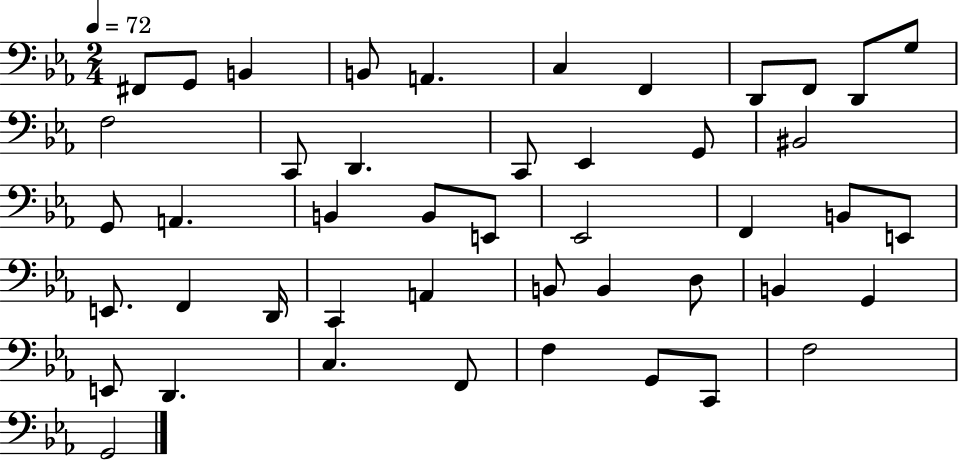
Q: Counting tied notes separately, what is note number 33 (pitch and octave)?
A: B2